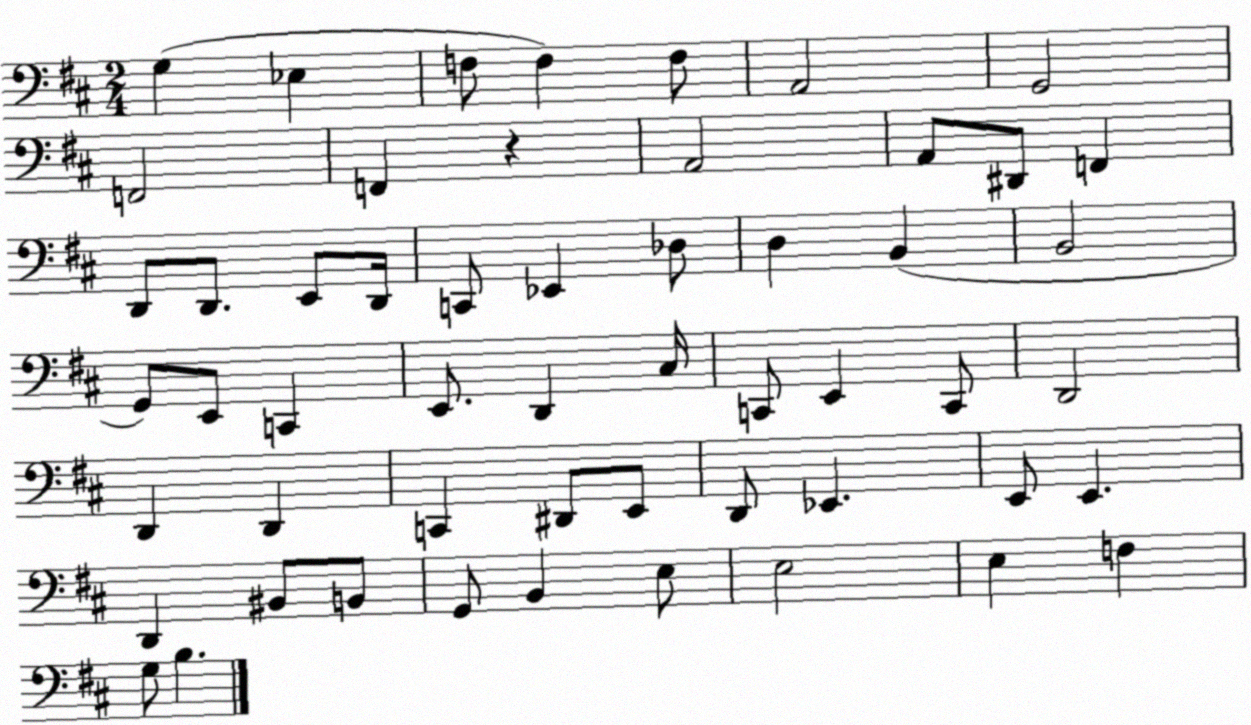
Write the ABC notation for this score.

X:1
T:
M:2/4
L:1/8
K:D clef=bass
(G,2 _E,2 | =F, =F,2) =F, | A,,4 | G,,4 |
=F,,4 | =F,,2 z2 | A,,4 | A,, ^D,, =F,,2 |
D,, D,,3/2 E,, D,,/2 | =C,, _E,,2 _D, | D,2 (B,,2 | B,,4 |
G,,) E,, =C,,2 | E,,3/2 D,,2 C,/2 | =C,, E,,2 =C,, | D,,4 |
D,,2 D,,2 | =C,,2 ^D,, E,, | D,, _E,,3 | E,, E,,3 |
D,,2 ^B,, =B,, | G,, B,,2 E, | E,4 | E,2 =F,2 |
G, B,3 |]